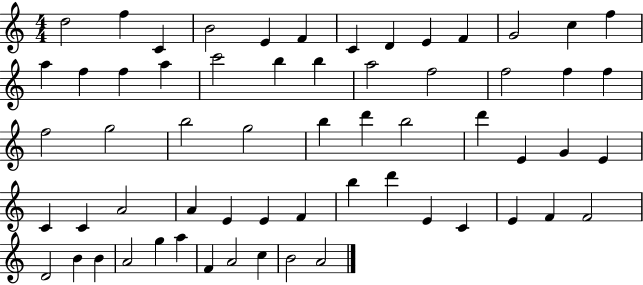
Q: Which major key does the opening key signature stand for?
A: C major